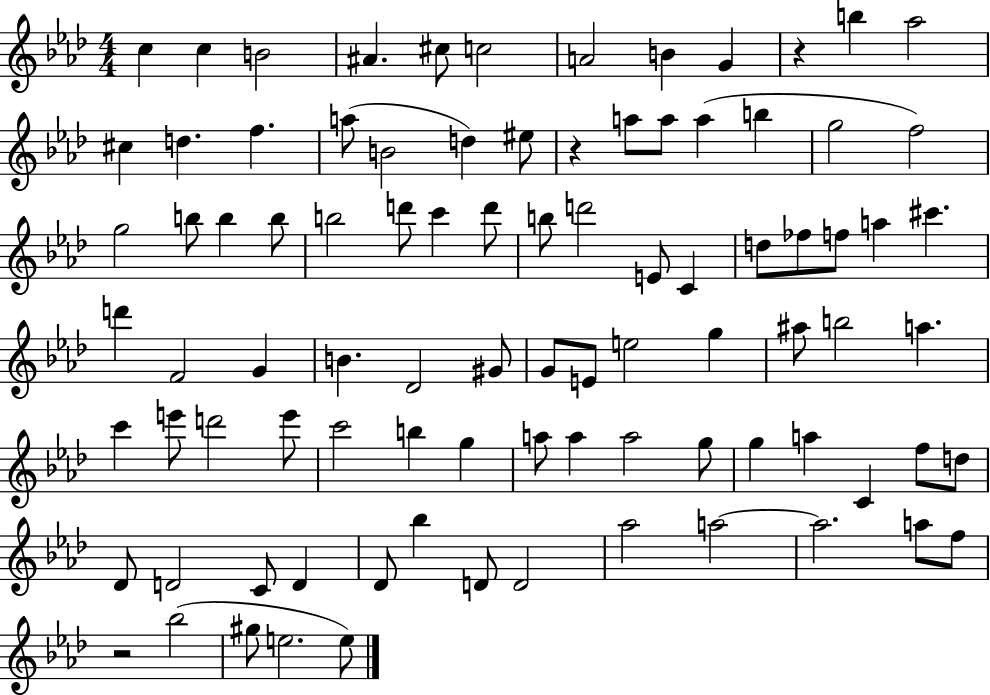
C5/q C5/q B4/h A#4/q. C#5/e C5/h A4/h B4/q G4/q R/q B5/q Ab5/h C#5/q D5/q. F5/q. A5/e B4/h D5/q E#5/e R/q A5/e A5/e A5/q B5/q G5/h F5/h G5/h B5/e B5/q B5/e B5/h D6/e C6/q D6/e B5/e D6/h E4/e C4/q D5/e Fb5/e F5/e A5/q C#6/q. D6/q F4/h G4/q B4/q. Db4/h G#4/e G4/e E4/e E5/h G5/q A#5/e B5/h A5/q. C6/q E6/e D6/h E6/e C6/h B5/q G5/q A5/e A5/q A5/h G5/e G5/q A5/q C4/q F5/e D5/e Db4/e D4/h C4/e D4/q Db4/e Bb5/q D4/e D4/h Ab5/h A5/h A5/h. A5/e F5/e R/h Bb5/h G#5/e E5/h. E5/e